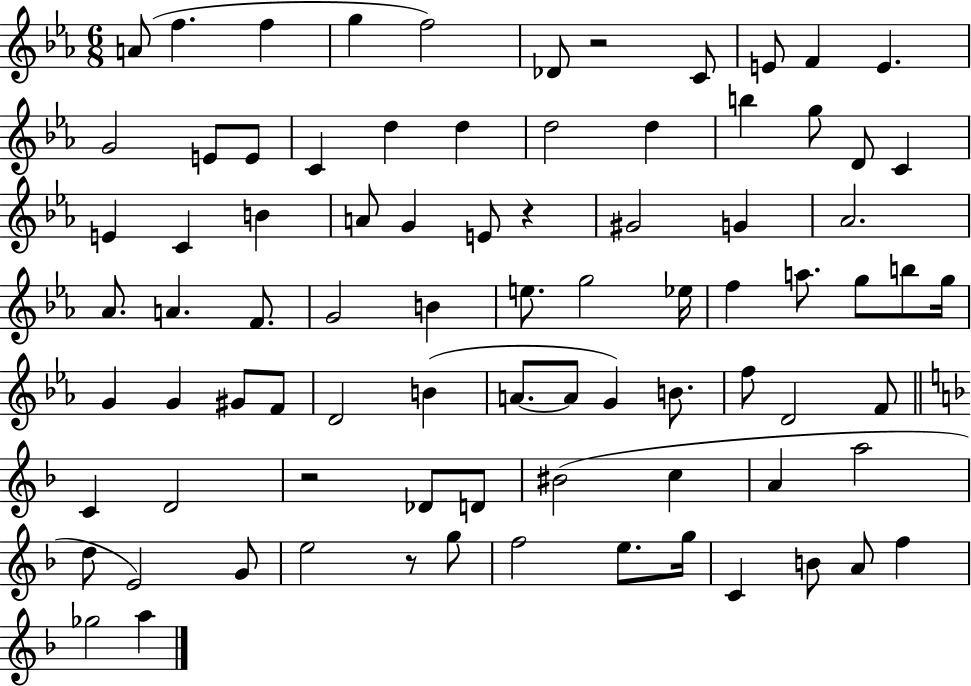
A4/e F5/q. F5/q G5/q F5/h Db4/e R/h C4/e E4/e F4/q E4/q. G4/h E4/e E4/e C4/q D5/q D5/q D5/h D5/q B5/q G5/e D4/e C4/q E4/q C4/q B4/q A4/e G4/q E4/e R/q G#4/h G4/q Ab4/h. Ab4/e. A4/q. F4/e. G4/h B4/q E5/e. G5/h Eb5/s F5/q A5/e. G5/e B5/e G5/s G4/q G4/q G#4/e F4/e D4/h B4/q A4/e. A4/e G4/q B4/e. F5/e D4/h F4/e C4/q D4/h R/h Db4/e D4/e B#4/h C5/q A4/q A5/h D5/e E4/h G4/e E5/h R/e G5/e F5/h E5/e. G5/s C4/q B4/e A4/e F5/q Gb5/h A5/q